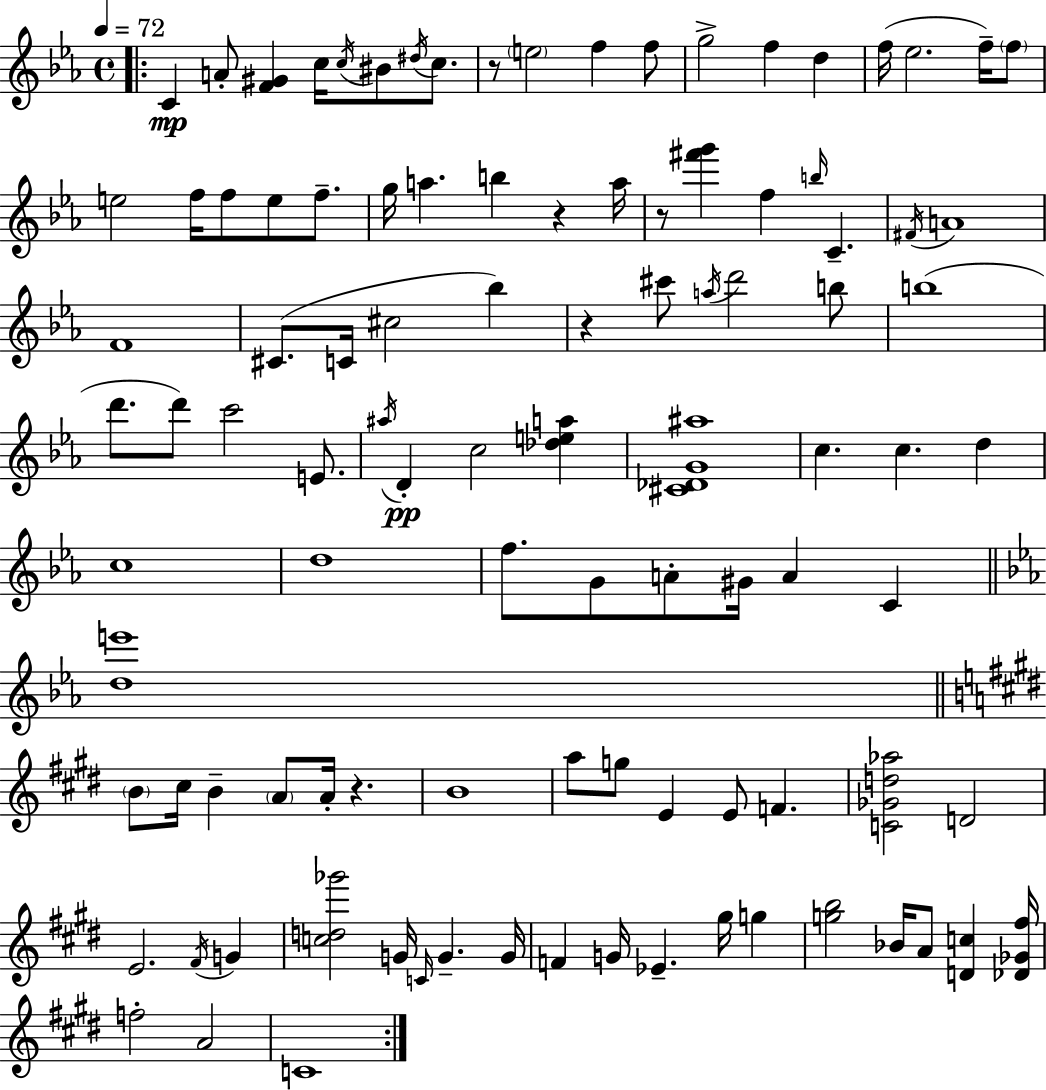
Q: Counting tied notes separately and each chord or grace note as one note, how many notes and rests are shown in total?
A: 103